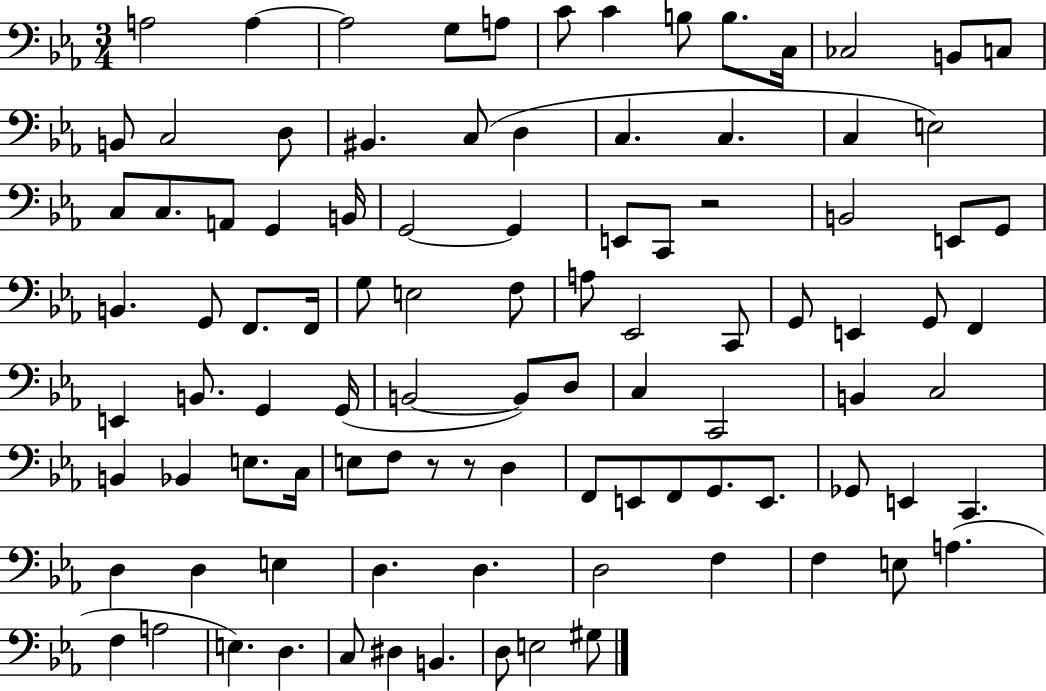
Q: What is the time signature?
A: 3/4